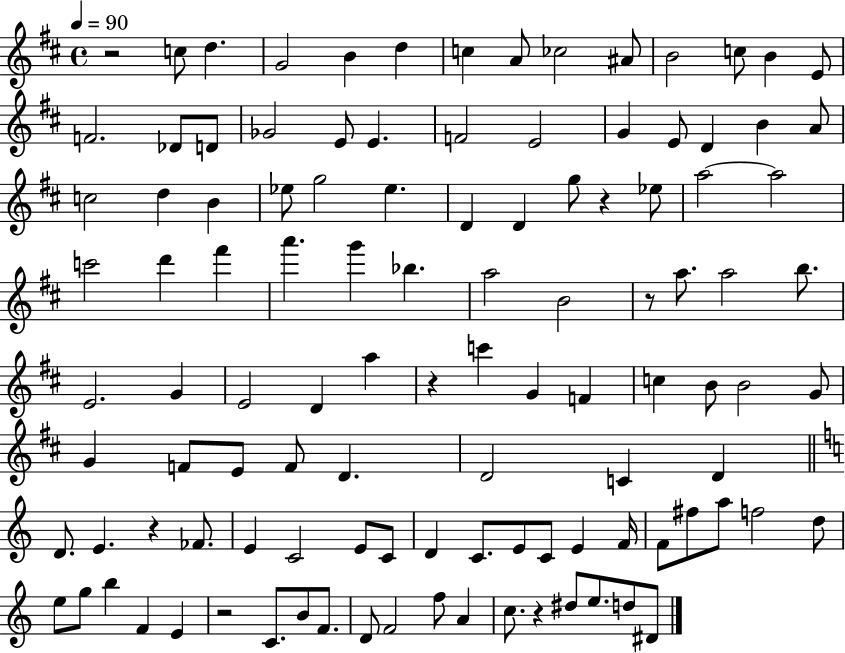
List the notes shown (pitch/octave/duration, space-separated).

R/h C5/e D5/q. G4/h B4/q D5/q C5/q A4/e Cb5/h A#4/e B4/h C5/e B4/q E4/e F4/h. Db4/e D4/e Gb4/h E4/e E4/q. F4/h E4/h G4/q E4/e D4/q B4/q A4/e C5/h D5/q B4/q Eb5/e G5/h Eb5/q. D4/q D4/q G5/e R/q Eb5/e A5/h A5/h C6/h D6/q F#6/q A6/q. G6/q Bb5/q. A5/h B4/h R/e A5/e. A5/h B5/e. E4/h. G4/q E4/h D4/q A5/q R/q C6/q G4/q F4/q C5/q B4/e B4/h G4/e G4/q F4/e E4/e F4/e D4/q. D4/h C4/q D4/q D4/e. E4/q. R/q Fb4/e. E4/q C4/h E4/e C4/e D4/q C4/e. E4/e C4/e E4/q F4/s F4/e F#5/e A5/e F5/h D5/e E5/e G5/e B5/q F4/q E4/q R/h C4/e. B4/e F4/e. D4/e F4/h F5/e A4/q C5/e. R/q D#5/e E5/e. D5/e D#4/e